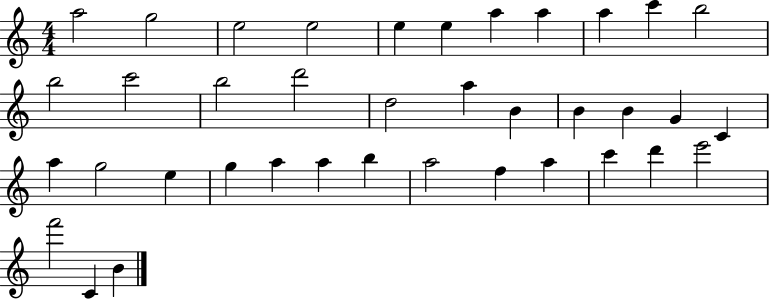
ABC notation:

X:1
T:
M:4/4
L:1/8
K:C
a4 g4 | e4 e4 | e2 e2 a2 a2 | a2 c'2 b4 |
b4 c'4 | b4 d'4 | d4 a2 B2 | B2 B2 G2 C2 |
a2 g4 e2 | g2 a2 a2 b2 | a4 f2 a2 | c'2 d'2 e'4 |
f'4 C2 B2 |]